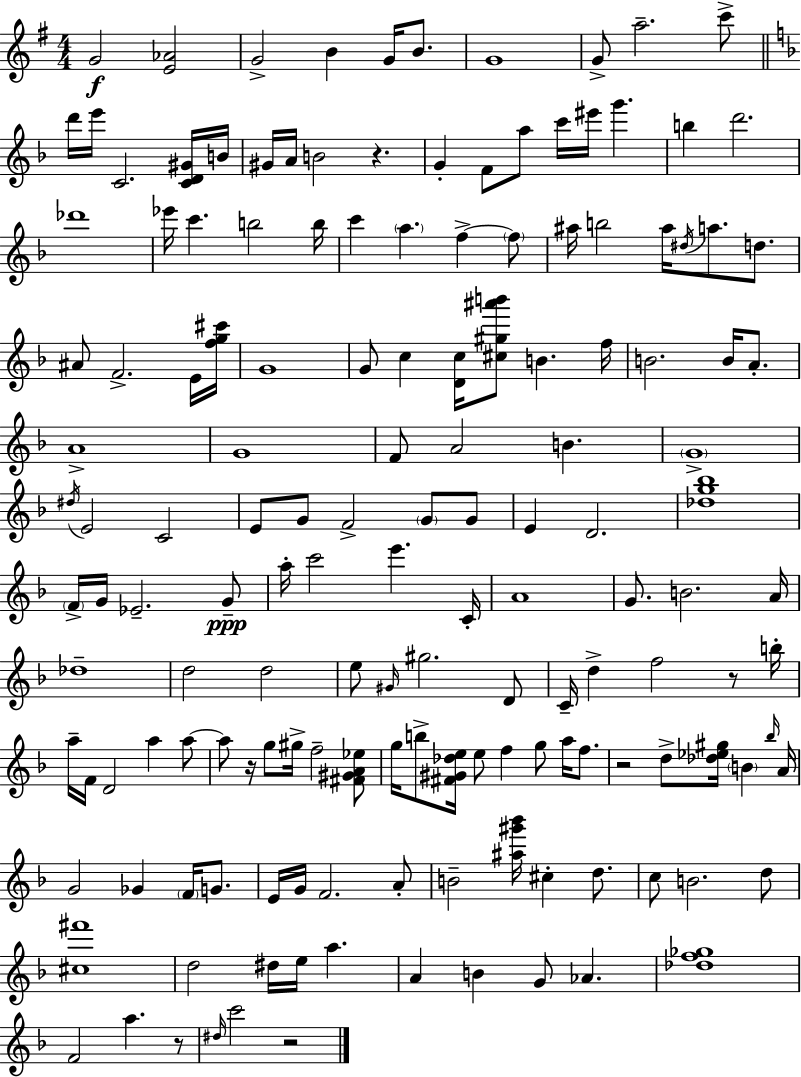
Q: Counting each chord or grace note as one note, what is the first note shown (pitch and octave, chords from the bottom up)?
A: G4